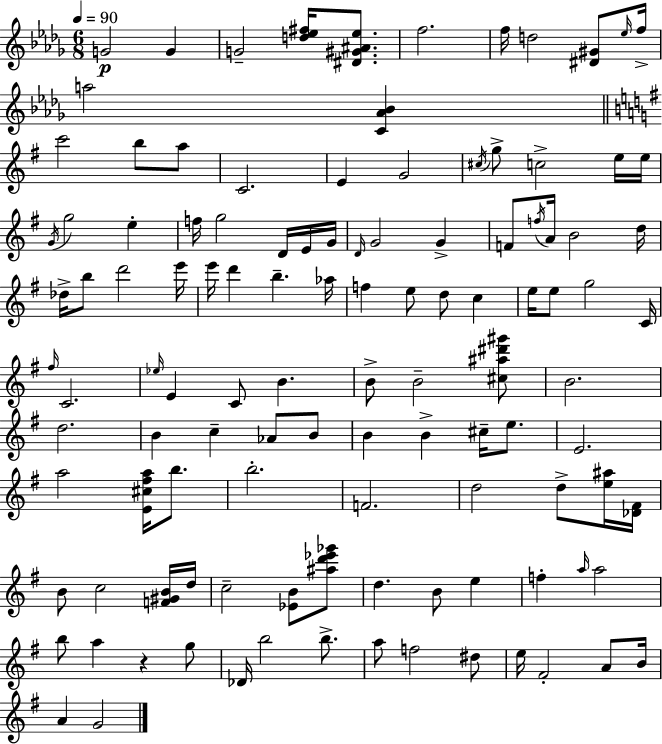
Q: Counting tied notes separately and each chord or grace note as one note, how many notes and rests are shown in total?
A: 114